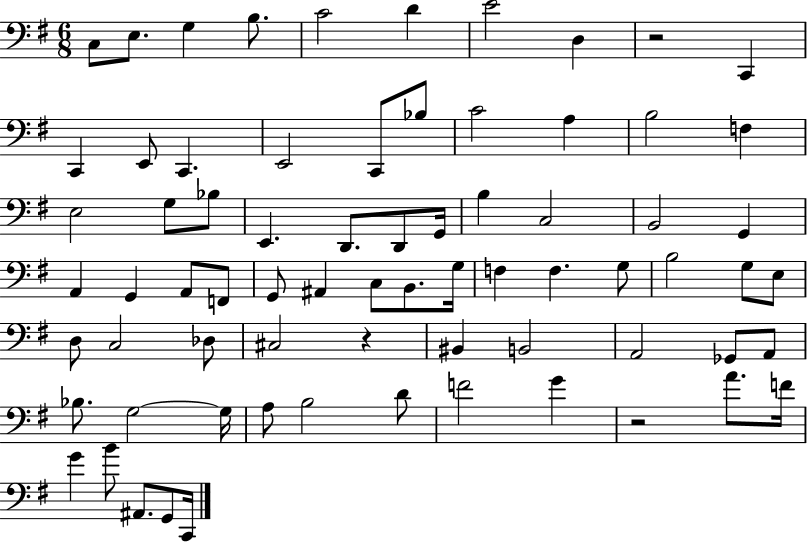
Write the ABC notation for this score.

X:1
T:
M:6/8
L:1/8
K:G clef=bass
C, E,3/2 G,2 B,3/2 | C4 D2 | E4 D,2 | z4 C,,2 |
C,,2 E,, C,,3 | E,,4 C,, _B, | C4 A,2 | B,4 =F,2 |
E,4 G, _B, | E,,3 D,,3/2 D,, G,,/2 | B,2 C,4 | B,,4 G,,2 |
A,,2 G,,2 A,, =F,, | G,, ^A,,2 C, B,,3/2 G,/2 | =F,2 =F,3 G, | B,4 G, E, |
D, C,4 _D, | ^C,4 z2 | ^B,,2 =B,,4 | A,,4 _G,, A,, |
_B,3/2 G,4- G,/2 | A, B,4 D | =F4 G2 | z4 A3/2 =F/2 |
G2 B ^A,,3/2 G,, C,,/2 |]